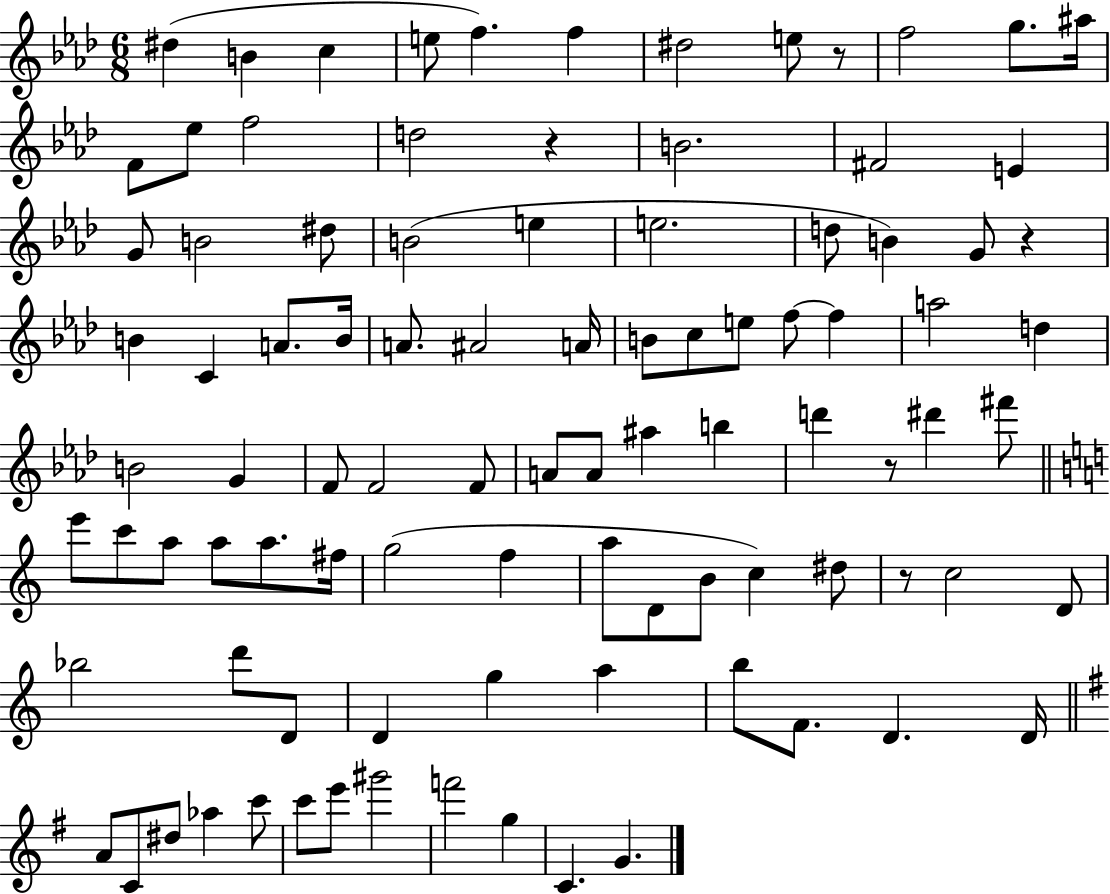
{
  \clef treble
  \numericTimeSignature
  \time 6/8
  \key aes \major
  dis''4( b'4 c''4 | e''8 f''4.) f''4 | dis''2 e''8 r8 | f''2 g''8. ais''16 | \break f'8 ees''8 f''2 | d''2 r4 | b'2. | fis'2 e'4 | \break g'8 b'2 dis''8 | b'2( e''4 | e''2. | d''8 b'4) g'8 r4 | \break b'4 c'4 a'8. b'16 | a'8. ais'2 a'16 | b'8 c''8 e''8 f''8~ f''4 | a''2 d''4 | \break b'2 g'4 | f'8 f'2 f'8 | a'8 a'8 ais''4 b''4 | d'''4 r8 dis'''4 fis'''8 | \break \bar "||" \break \key a \minor e'''8 c'''8 a''8 a''8 a''8. fis''16 | g''2( f''4 | a''8 d'8 b'8 c''4) dis''8 | r8 c''2 d'8 | \break bes''2 d'''8 d'8 | d'4 g''4 a''4 | b''8 f'8. d'4. d'16 | \bar "||" \break \key g \major a'8 c'8 dis''8 aes''4 c'''8 | c'''8 e'''8 gis'''2 | f'''2 g''4 | c'4. g'4. | \break \bar "|."
}